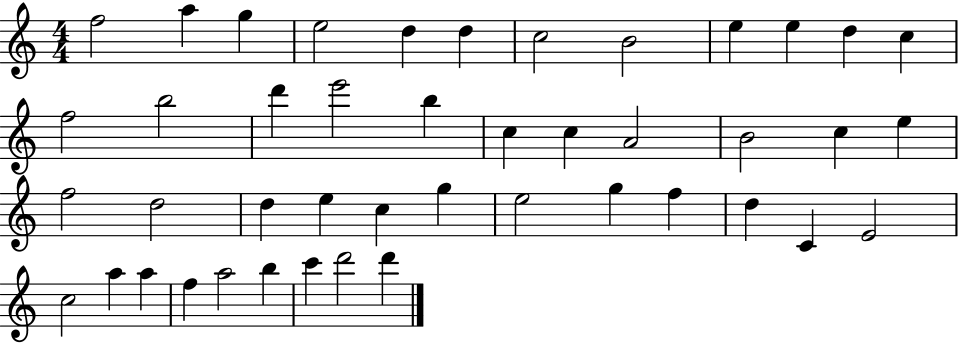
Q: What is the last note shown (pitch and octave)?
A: D6